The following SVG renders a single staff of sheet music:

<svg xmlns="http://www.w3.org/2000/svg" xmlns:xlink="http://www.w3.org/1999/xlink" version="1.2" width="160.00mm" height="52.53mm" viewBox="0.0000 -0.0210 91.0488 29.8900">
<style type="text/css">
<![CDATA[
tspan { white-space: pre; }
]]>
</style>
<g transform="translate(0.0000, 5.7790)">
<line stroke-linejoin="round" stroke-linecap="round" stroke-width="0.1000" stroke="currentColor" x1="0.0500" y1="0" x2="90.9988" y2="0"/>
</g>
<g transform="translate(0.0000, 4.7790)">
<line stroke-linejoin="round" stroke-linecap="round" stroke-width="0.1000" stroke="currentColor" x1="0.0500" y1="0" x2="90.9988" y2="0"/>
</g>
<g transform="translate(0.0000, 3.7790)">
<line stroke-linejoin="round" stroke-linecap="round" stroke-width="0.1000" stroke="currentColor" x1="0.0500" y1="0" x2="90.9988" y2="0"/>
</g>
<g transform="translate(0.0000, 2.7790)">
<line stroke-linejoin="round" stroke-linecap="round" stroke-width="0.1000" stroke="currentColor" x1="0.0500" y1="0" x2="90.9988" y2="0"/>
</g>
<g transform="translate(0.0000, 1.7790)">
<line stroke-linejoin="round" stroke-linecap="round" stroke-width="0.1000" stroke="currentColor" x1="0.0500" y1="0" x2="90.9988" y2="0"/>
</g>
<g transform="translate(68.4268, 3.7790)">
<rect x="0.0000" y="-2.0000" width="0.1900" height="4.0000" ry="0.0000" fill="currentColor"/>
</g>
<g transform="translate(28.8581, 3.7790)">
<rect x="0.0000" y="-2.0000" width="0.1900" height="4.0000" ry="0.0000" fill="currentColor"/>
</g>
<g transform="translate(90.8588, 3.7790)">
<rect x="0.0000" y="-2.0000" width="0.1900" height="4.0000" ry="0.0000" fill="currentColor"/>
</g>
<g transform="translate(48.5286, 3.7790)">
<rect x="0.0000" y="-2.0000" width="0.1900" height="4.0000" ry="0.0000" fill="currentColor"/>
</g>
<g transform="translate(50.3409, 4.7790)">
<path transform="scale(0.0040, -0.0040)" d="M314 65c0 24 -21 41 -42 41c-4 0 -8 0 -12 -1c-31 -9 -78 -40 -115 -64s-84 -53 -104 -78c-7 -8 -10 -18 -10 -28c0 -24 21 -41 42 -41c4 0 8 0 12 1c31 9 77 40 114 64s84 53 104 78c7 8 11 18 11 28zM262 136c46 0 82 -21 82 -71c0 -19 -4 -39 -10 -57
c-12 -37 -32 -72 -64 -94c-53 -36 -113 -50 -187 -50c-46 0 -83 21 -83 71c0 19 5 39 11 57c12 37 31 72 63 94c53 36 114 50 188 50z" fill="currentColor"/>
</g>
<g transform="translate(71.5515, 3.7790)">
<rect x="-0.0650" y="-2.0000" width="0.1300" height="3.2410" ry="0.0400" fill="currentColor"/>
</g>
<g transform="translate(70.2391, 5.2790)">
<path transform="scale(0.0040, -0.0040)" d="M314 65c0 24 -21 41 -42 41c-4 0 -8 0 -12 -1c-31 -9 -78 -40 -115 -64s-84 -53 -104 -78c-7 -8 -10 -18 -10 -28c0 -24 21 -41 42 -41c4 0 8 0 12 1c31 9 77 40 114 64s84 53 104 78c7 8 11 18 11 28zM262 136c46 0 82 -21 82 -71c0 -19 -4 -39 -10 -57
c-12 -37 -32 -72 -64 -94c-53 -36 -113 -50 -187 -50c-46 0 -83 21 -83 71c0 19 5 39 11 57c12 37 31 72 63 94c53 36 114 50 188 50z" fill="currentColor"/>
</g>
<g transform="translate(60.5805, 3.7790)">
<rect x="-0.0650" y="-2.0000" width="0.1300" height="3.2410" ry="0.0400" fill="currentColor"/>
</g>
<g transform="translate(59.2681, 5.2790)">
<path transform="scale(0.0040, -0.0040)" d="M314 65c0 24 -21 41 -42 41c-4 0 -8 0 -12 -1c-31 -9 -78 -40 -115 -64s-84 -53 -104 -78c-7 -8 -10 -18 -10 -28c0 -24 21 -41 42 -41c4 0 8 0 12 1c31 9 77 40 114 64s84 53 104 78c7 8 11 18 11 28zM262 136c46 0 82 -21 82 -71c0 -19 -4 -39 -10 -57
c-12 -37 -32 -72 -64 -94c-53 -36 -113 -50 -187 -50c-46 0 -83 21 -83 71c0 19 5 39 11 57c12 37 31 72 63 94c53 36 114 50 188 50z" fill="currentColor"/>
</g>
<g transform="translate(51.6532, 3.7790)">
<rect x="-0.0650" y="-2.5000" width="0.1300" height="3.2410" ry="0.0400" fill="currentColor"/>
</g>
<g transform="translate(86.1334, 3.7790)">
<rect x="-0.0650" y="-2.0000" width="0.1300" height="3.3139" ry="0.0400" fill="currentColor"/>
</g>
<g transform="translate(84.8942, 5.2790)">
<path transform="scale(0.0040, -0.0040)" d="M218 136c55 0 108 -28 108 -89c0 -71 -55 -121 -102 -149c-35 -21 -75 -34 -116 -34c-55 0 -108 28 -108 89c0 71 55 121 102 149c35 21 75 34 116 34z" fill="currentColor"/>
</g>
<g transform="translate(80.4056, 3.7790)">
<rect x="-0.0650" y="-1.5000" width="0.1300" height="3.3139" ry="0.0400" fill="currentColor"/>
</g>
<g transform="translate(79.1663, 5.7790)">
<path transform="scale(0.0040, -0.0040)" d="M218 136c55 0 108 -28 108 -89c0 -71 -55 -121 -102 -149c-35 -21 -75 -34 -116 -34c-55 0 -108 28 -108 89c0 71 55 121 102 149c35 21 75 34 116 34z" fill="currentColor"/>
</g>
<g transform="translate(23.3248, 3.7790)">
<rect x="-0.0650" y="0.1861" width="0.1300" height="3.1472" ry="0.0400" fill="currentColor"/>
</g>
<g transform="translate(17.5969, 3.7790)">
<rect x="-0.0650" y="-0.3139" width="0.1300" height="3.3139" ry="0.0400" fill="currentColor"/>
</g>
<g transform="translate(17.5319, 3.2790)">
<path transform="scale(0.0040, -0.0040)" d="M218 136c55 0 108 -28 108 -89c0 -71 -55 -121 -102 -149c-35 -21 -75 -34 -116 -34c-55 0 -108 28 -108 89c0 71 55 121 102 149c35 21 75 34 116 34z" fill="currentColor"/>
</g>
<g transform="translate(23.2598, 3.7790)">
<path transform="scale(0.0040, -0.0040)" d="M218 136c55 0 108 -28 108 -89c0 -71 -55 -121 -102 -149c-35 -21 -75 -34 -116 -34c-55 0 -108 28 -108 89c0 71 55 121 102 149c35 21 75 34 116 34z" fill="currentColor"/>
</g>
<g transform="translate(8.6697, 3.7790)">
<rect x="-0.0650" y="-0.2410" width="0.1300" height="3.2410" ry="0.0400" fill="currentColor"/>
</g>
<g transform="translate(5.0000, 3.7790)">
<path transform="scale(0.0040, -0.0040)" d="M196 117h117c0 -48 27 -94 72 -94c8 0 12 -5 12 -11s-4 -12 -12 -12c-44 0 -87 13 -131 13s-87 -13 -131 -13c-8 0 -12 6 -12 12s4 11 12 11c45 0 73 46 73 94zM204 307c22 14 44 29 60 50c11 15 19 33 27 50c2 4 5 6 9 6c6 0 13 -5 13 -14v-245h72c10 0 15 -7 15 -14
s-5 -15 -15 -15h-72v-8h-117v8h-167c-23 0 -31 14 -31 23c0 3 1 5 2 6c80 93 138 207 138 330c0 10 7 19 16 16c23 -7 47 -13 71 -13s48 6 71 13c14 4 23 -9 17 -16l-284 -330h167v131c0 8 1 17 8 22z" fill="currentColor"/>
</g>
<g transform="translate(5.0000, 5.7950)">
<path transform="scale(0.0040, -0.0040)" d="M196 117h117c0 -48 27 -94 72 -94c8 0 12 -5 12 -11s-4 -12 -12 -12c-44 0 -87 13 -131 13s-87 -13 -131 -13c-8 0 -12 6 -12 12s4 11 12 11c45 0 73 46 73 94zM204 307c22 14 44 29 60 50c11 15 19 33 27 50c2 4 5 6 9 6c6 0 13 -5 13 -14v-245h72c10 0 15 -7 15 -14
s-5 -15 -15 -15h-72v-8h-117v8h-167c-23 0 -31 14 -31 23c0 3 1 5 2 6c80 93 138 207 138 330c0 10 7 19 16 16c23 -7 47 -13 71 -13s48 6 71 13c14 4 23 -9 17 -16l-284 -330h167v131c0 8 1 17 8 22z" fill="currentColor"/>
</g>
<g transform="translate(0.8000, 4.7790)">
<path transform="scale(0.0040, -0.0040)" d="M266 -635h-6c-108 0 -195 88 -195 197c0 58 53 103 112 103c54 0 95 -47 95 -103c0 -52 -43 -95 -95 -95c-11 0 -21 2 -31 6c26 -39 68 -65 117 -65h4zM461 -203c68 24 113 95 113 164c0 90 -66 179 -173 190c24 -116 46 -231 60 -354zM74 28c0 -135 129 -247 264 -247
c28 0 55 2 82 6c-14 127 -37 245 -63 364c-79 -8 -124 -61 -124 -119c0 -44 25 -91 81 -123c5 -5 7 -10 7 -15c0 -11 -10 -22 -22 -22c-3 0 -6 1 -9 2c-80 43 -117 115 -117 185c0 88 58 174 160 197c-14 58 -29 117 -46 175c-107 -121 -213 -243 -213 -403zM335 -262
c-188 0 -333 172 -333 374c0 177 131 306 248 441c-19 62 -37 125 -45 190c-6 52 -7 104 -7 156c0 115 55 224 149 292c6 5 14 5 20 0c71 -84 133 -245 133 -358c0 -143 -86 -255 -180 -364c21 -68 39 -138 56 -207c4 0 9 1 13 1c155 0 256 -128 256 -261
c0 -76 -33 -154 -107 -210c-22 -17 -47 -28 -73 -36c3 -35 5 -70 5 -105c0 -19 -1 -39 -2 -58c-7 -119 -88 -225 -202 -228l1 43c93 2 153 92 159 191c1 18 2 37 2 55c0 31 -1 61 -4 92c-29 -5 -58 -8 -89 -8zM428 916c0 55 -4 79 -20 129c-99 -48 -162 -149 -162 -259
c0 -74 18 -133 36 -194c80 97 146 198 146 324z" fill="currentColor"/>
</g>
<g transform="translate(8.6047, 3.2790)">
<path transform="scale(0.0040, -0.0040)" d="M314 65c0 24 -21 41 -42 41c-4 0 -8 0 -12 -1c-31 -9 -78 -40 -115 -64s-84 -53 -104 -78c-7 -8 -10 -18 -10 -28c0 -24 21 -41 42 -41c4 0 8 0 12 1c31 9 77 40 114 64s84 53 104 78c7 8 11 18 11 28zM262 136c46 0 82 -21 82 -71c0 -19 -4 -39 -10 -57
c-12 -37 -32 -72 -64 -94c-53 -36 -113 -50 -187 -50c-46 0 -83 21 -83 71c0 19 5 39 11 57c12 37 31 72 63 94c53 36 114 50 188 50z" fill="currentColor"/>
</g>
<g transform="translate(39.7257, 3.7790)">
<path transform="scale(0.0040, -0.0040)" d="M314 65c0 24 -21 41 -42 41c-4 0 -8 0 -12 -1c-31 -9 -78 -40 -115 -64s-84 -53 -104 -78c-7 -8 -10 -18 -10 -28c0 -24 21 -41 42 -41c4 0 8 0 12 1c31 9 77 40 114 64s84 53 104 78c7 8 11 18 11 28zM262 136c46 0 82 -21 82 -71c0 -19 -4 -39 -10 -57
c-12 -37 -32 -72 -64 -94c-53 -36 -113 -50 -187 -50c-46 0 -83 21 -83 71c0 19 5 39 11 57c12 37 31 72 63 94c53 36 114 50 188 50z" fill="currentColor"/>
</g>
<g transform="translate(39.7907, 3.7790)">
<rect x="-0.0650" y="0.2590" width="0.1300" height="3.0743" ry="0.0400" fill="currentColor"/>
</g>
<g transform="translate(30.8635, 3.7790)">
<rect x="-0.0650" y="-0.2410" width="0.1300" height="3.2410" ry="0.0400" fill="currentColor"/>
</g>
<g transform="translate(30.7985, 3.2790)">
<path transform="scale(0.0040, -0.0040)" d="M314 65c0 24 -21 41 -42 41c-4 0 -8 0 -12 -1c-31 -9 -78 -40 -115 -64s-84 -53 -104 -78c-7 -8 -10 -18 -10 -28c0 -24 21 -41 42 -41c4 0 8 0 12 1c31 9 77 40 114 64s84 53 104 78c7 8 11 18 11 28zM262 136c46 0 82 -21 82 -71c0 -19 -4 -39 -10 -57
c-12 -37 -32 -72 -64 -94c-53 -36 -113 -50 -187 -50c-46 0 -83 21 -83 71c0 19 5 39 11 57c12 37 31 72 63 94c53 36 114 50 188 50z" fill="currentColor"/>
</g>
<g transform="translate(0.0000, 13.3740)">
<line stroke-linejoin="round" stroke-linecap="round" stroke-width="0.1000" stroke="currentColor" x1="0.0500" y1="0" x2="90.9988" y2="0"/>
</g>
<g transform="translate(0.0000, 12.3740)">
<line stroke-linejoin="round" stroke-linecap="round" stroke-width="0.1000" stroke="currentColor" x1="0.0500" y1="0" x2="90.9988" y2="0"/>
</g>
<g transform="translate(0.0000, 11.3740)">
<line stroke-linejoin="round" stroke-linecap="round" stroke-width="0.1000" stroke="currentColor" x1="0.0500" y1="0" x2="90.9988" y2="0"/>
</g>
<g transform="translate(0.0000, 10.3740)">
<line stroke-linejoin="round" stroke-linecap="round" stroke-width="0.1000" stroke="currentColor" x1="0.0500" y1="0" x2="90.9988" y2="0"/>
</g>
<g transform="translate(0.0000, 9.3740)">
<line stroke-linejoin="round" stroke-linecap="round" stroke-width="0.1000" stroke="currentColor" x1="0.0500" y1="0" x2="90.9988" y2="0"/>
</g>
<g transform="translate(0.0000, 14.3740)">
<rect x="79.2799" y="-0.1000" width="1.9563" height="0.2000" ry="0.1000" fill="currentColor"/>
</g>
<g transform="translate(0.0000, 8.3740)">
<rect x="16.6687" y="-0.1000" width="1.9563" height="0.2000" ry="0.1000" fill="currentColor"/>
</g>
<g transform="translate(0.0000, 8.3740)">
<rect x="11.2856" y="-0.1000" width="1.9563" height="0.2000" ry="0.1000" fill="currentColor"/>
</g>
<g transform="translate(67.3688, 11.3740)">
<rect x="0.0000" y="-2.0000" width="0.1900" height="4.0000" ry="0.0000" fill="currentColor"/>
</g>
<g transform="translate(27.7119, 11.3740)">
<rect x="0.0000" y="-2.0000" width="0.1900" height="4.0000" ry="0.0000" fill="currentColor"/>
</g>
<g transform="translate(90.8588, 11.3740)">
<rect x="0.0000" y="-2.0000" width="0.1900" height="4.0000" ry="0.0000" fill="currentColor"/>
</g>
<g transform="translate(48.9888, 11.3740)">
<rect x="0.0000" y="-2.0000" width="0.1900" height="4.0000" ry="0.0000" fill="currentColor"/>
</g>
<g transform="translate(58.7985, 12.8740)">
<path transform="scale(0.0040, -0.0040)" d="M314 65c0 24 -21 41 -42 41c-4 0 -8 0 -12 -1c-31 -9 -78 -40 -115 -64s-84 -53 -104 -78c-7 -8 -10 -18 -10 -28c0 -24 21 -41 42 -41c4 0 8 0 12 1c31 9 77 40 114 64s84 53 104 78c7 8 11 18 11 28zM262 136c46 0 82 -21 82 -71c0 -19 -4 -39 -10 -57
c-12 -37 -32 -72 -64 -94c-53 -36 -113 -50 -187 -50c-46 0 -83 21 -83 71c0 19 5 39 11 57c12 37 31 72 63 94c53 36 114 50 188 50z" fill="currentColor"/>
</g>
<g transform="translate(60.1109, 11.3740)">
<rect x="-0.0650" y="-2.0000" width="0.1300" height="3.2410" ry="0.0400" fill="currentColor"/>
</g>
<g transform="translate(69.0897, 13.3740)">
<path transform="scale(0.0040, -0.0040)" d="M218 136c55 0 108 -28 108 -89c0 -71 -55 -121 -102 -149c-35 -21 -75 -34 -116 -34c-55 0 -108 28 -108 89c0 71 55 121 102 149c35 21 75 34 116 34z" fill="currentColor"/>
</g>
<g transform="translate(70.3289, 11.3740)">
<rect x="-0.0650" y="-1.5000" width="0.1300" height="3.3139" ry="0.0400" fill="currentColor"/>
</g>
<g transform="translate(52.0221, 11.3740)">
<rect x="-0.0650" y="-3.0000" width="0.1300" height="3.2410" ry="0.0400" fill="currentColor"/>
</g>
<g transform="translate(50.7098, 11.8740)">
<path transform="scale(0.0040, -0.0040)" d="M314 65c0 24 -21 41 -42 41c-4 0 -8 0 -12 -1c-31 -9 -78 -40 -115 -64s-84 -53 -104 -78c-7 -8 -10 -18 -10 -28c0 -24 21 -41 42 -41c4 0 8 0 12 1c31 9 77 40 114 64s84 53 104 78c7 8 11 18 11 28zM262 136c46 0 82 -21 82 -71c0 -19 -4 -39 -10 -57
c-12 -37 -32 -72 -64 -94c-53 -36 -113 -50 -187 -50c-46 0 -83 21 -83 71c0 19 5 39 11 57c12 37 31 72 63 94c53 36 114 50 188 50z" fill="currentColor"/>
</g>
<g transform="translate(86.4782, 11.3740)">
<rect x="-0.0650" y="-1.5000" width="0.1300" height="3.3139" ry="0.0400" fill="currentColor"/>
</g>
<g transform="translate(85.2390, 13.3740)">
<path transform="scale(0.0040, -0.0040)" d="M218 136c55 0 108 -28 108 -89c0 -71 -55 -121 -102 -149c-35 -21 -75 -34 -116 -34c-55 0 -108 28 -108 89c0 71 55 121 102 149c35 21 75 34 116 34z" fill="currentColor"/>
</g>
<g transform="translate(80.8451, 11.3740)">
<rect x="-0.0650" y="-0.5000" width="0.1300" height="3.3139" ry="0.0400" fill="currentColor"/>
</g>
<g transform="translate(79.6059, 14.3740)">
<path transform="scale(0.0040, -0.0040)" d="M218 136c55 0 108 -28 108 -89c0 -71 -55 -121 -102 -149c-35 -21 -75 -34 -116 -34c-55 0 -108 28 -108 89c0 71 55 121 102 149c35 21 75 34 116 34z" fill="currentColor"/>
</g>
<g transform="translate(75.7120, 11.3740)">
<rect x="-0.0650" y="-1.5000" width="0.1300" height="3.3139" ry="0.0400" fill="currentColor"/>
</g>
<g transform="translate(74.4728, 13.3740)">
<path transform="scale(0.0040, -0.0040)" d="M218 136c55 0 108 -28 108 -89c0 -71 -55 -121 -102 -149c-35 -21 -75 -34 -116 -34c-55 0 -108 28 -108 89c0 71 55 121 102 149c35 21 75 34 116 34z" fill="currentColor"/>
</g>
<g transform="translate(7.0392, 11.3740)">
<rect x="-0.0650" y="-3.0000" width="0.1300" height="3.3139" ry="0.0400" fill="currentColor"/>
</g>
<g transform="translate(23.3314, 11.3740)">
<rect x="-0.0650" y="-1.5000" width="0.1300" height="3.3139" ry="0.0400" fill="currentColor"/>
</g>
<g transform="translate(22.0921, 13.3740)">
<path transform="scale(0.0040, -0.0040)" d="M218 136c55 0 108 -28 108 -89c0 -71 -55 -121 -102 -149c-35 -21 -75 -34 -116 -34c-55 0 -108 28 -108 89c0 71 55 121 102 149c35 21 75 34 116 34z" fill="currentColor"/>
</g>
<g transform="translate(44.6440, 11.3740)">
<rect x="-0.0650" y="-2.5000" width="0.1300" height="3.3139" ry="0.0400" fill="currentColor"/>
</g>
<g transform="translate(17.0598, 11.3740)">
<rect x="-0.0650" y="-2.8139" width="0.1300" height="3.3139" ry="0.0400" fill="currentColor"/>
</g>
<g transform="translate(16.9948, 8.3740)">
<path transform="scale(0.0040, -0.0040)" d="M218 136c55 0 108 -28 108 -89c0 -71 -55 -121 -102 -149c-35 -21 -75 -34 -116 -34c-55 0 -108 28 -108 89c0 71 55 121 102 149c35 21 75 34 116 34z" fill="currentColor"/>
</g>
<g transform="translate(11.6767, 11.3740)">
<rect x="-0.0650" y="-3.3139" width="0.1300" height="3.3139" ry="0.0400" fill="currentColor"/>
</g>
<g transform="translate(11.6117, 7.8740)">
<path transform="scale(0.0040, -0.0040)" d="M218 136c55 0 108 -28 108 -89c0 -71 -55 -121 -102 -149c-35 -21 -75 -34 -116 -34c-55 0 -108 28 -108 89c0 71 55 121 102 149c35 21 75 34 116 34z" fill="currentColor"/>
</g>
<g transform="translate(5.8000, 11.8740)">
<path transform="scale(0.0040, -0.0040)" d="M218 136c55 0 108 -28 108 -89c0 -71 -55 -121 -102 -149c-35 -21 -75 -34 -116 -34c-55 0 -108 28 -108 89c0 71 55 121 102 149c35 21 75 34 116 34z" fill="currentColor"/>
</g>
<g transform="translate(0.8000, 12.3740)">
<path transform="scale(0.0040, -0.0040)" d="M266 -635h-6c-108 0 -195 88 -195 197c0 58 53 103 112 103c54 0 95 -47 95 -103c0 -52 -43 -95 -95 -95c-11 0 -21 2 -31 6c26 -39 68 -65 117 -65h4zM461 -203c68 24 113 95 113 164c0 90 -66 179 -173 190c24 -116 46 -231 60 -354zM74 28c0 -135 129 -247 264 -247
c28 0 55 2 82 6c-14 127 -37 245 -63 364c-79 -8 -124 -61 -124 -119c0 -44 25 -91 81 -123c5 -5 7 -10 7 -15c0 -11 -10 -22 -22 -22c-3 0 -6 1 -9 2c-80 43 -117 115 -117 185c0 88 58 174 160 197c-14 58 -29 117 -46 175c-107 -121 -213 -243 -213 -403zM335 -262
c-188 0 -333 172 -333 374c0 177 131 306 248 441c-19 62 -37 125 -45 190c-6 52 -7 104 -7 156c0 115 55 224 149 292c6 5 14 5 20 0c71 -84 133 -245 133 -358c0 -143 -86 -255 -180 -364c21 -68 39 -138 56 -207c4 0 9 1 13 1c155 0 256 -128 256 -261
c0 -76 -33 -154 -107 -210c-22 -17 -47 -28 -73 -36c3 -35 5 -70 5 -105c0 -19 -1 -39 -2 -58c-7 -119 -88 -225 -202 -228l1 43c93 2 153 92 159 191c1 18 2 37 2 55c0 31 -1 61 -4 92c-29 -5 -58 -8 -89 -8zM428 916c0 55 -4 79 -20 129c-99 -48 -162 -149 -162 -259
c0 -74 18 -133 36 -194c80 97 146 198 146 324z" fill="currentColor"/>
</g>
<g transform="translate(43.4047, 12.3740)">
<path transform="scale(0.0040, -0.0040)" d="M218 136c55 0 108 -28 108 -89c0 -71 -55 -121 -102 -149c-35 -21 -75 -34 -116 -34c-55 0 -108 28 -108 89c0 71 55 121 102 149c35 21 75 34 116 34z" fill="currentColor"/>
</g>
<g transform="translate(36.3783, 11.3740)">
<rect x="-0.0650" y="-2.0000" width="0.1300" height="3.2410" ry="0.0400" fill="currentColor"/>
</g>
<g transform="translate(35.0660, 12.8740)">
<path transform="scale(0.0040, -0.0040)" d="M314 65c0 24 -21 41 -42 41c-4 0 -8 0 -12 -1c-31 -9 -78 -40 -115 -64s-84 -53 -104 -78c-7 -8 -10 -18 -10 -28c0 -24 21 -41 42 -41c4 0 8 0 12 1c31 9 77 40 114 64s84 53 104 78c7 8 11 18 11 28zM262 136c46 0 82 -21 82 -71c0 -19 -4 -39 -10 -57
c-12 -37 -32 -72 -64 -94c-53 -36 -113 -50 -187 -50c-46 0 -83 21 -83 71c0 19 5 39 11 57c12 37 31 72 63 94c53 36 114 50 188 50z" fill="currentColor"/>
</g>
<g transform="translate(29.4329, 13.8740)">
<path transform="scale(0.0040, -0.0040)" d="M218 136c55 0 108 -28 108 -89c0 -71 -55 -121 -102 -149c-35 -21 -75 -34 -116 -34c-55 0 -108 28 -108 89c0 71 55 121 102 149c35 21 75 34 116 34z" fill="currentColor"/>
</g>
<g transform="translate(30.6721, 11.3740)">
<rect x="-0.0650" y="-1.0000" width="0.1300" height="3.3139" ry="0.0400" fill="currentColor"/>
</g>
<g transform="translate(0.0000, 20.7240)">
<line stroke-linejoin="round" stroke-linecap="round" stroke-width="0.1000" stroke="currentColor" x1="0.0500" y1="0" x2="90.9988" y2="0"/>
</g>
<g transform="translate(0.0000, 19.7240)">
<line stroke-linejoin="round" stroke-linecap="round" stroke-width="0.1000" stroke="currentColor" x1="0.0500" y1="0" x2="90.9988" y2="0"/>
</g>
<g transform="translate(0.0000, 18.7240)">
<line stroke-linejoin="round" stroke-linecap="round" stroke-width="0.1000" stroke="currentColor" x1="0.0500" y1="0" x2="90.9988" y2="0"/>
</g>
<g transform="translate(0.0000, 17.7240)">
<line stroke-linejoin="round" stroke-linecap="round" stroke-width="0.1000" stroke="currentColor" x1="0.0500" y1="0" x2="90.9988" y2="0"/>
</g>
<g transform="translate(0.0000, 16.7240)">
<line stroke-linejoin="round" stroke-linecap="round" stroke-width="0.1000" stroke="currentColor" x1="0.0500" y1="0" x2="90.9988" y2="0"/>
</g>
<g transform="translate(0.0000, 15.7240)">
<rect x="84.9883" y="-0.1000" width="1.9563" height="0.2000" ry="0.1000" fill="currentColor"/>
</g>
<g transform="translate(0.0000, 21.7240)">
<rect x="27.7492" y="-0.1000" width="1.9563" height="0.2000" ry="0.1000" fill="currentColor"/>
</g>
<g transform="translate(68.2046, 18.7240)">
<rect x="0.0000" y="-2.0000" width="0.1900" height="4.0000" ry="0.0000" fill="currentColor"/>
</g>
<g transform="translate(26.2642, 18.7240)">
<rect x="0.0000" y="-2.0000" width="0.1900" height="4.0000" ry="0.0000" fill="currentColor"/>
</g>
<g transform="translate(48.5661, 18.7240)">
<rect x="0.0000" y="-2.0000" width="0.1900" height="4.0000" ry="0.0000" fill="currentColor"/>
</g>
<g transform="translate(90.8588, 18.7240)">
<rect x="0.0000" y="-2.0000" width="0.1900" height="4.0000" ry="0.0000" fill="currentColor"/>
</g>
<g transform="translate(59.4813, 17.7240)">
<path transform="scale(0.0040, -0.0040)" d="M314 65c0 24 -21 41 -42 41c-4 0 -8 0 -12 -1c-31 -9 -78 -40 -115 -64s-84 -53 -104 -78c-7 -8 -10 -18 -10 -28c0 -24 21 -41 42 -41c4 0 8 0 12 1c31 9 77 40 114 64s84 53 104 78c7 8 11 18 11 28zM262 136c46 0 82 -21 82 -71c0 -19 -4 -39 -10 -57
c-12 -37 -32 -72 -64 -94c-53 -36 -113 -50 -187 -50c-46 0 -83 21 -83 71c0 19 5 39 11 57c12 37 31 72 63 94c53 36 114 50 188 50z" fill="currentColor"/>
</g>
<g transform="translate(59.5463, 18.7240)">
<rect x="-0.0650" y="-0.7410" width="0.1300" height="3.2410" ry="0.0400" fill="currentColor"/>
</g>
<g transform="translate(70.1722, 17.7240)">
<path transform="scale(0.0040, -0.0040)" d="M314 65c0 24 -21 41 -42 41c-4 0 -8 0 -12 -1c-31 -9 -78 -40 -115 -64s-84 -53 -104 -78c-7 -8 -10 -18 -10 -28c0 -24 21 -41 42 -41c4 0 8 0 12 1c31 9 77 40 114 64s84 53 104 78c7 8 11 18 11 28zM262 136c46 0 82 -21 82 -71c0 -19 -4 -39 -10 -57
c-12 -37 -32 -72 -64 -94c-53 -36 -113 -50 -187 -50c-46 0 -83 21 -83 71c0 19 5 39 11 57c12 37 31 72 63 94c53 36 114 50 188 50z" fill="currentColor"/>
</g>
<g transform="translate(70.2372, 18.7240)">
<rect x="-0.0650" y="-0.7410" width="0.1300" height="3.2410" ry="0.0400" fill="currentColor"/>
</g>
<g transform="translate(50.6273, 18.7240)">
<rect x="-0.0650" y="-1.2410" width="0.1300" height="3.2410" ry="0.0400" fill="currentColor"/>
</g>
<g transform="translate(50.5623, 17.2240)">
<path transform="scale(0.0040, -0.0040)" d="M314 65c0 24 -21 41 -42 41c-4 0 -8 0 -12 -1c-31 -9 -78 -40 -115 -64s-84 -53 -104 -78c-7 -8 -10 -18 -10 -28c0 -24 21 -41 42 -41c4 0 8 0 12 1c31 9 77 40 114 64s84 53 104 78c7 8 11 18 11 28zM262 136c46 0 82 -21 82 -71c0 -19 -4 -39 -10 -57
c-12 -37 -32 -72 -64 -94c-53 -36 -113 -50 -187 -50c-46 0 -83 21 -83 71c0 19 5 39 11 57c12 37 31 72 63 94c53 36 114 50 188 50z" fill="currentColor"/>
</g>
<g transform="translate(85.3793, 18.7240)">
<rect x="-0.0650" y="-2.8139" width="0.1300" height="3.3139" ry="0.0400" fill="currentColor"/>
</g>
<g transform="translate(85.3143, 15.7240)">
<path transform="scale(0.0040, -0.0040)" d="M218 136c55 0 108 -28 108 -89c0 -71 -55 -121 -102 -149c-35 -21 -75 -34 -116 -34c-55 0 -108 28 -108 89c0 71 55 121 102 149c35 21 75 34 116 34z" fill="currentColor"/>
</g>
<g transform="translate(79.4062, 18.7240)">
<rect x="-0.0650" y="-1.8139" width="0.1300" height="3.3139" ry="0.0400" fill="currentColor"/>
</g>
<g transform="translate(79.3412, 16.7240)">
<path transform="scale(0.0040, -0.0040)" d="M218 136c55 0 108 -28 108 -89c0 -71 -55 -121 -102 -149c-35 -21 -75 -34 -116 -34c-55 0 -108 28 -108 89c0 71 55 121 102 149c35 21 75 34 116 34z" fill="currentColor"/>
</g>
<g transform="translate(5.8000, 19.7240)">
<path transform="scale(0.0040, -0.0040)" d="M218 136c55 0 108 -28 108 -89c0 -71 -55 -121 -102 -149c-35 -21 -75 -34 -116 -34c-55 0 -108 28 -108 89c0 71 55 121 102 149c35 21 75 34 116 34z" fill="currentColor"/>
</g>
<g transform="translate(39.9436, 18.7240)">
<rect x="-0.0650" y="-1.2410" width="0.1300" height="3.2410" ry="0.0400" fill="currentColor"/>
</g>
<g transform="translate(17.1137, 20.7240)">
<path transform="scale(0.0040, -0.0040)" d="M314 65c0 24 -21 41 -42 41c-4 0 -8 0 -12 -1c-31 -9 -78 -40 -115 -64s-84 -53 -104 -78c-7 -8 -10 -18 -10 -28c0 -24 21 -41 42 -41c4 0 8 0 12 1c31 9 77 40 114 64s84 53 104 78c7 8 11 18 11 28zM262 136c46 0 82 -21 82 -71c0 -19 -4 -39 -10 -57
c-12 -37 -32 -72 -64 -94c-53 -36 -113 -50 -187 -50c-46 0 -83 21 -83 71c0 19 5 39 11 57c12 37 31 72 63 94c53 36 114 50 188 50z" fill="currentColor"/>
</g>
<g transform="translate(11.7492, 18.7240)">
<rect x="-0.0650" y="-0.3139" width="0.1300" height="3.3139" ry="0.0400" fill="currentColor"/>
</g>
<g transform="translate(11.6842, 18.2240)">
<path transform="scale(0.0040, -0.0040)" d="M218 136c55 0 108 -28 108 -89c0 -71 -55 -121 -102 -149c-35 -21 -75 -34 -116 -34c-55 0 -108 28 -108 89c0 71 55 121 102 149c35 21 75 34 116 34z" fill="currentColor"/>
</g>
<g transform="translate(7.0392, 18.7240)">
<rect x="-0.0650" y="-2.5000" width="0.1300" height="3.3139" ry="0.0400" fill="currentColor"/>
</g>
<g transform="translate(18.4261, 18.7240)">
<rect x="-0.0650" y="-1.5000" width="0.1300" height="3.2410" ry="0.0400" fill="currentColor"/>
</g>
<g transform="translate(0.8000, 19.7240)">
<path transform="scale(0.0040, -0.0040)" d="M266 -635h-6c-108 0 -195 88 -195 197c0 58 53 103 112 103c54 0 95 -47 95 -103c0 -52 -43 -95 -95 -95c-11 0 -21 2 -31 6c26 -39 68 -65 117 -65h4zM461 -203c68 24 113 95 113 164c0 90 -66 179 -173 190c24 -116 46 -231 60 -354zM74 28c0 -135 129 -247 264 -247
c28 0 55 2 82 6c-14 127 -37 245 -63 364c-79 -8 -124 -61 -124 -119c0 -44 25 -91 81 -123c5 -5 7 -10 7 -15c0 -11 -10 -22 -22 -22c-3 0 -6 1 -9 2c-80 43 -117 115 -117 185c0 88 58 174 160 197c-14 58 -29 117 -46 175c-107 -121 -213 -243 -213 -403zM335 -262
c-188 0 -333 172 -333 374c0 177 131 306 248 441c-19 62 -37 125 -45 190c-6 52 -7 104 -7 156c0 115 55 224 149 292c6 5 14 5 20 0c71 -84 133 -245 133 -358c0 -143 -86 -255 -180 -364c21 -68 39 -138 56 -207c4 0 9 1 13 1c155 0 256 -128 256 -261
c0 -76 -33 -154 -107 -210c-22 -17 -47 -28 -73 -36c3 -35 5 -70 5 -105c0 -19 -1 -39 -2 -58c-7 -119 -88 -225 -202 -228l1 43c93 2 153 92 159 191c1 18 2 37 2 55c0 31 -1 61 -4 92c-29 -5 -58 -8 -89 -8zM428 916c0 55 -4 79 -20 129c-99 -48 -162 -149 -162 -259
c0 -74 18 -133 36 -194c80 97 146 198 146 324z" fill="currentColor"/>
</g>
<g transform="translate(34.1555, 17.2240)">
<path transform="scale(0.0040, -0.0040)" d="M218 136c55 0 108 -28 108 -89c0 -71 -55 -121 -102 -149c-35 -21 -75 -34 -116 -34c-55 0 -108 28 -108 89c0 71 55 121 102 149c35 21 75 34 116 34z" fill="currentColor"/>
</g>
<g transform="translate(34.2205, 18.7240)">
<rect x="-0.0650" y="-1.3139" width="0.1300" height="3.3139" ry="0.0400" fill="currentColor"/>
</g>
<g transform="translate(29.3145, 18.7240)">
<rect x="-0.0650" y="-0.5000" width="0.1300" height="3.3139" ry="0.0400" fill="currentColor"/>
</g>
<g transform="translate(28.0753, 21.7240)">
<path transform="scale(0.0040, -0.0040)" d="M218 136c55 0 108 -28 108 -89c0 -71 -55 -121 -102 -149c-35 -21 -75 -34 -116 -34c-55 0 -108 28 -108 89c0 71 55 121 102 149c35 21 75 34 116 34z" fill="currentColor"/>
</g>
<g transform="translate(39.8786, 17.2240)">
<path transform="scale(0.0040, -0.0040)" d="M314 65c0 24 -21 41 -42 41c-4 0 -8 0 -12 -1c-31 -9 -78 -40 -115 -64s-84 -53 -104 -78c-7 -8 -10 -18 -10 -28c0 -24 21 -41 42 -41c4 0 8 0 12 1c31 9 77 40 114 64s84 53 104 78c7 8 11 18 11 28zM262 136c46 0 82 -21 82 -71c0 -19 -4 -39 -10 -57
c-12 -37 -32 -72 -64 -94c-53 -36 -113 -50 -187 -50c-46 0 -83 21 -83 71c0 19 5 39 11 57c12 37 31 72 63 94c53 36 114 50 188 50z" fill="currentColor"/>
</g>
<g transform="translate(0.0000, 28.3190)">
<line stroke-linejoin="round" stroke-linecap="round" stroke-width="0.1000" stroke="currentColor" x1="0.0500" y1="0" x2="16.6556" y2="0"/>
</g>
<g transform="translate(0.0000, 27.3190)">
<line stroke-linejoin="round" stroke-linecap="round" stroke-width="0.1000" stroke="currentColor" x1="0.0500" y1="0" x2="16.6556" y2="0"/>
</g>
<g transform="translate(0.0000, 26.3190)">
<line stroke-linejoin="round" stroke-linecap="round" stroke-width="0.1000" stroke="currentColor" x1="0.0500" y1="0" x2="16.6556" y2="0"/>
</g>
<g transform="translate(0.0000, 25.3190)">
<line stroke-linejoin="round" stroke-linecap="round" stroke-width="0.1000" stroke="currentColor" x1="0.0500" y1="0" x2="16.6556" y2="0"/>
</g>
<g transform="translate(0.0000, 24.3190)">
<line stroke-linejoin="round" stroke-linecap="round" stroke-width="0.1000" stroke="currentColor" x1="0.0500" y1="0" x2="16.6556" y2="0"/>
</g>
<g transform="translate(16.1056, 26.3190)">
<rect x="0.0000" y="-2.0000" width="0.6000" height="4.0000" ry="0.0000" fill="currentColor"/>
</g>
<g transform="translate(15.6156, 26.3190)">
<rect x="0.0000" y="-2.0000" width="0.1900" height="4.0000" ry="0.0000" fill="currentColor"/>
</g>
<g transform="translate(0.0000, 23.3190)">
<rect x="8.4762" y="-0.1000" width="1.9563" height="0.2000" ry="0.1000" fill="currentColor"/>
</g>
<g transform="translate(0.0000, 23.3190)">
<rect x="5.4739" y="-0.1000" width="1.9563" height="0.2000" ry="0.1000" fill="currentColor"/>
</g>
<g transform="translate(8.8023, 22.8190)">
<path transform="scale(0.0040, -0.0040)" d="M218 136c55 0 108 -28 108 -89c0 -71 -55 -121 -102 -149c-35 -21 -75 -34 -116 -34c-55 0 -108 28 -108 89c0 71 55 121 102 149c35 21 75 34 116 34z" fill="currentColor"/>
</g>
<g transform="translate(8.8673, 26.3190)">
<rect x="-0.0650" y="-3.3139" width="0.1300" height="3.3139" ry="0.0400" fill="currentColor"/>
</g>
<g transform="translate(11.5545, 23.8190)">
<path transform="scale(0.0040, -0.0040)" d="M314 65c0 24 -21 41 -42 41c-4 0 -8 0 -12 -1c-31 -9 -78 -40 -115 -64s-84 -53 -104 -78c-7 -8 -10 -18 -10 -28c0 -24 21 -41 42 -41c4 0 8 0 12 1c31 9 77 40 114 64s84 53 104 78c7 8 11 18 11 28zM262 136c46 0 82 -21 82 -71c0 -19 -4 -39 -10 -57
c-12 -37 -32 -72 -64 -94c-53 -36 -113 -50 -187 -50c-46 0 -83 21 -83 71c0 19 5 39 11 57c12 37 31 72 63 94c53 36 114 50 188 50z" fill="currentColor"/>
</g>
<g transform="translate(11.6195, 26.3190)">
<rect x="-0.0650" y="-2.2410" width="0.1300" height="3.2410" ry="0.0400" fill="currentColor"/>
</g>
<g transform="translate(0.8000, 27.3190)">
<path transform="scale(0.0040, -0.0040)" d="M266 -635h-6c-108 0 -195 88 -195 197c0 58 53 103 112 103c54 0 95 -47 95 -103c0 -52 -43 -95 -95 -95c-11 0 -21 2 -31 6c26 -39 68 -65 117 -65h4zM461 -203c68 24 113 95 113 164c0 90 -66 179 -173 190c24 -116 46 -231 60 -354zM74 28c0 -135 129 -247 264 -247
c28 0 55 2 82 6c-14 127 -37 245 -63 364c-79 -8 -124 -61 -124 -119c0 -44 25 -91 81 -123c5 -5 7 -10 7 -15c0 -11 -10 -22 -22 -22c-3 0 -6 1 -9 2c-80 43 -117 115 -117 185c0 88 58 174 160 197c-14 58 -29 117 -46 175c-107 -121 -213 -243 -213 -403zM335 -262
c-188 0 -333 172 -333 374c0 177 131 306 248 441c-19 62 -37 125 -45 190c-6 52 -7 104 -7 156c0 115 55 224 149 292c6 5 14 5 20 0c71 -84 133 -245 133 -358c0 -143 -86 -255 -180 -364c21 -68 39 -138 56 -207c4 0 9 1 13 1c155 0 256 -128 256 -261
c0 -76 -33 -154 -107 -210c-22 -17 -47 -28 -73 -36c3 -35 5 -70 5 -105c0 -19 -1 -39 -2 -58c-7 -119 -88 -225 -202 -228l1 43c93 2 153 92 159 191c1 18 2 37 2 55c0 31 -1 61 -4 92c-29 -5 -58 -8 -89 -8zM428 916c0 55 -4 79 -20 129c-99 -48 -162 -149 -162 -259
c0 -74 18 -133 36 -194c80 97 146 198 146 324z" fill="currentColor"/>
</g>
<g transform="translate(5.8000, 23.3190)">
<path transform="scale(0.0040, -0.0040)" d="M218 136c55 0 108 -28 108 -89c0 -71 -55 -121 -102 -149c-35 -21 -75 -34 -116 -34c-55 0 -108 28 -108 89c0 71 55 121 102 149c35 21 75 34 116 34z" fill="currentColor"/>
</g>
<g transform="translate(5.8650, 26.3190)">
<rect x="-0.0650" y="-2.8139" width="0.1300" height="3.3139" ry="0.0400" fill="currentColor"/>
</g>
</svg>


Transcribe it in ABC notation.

X:1
T:
M:4/4
L:1/8
K:C
c4 c2 B2 | c4 B4 | G4 F4 | F4 E2 F2 |
A2 b2 a2 E2 | D2 F4 G2 | A4 F4 | E2 E2 C2 E2 |
G2 c2 E4 | C2 e2 e4 | e4 d4 | d4 f2 a2 |
a2 b2 g4 |]